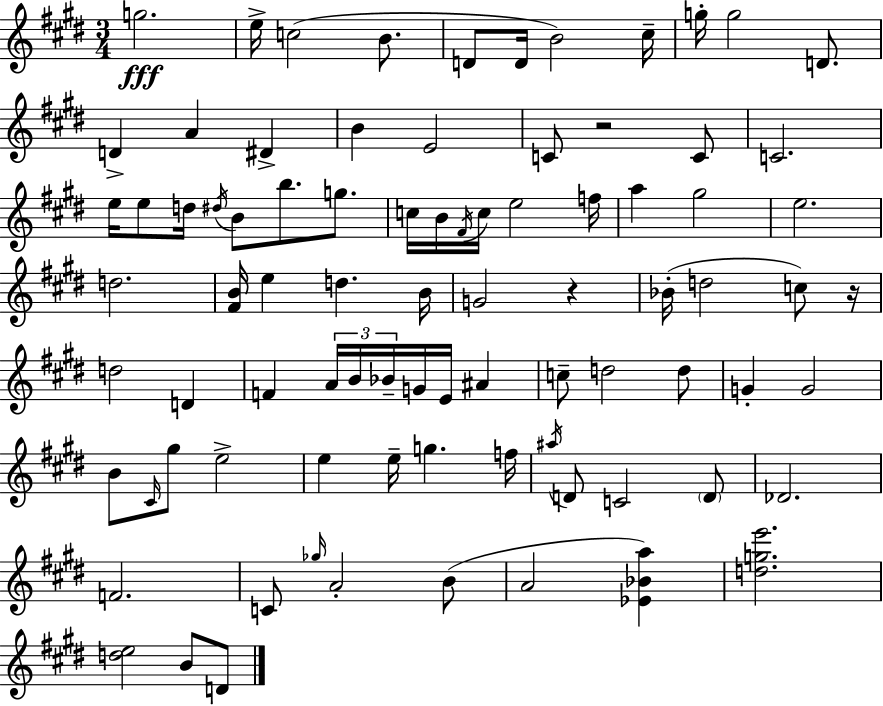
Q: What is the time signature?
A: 3/4